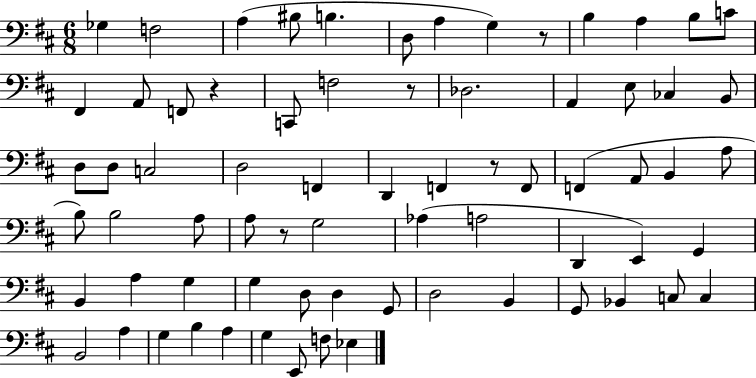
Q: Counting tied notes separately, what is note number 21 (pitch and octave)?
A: Cb3